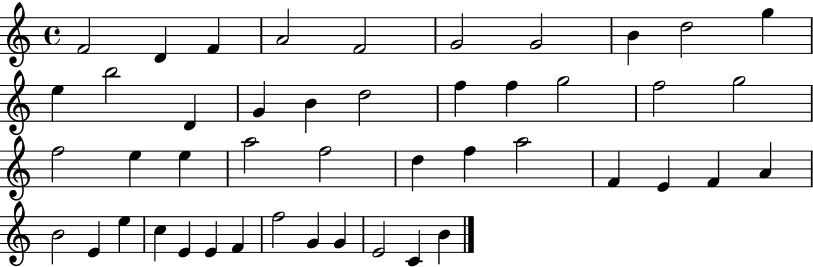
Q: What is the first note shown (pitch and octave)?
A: F4